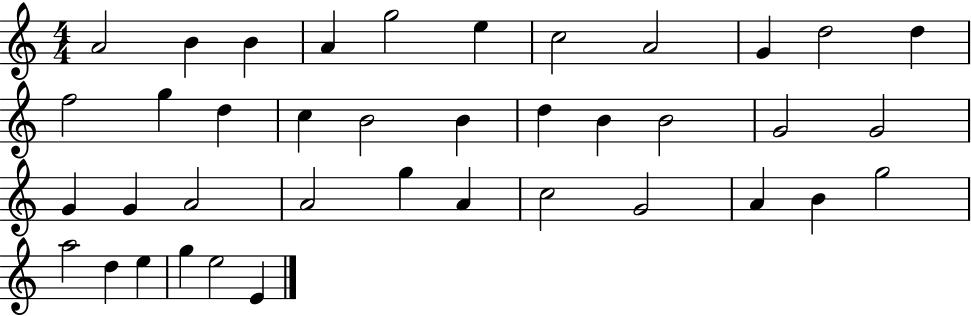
A4/h B4/q B4/q A4/q G5/h E5/q C5/h A4/h G4/q D5/h D5/q F5/h G5/q D5/q C5/q B4/h B4/q D5/q B4/q B4/h G4/h G4/h G4/q G4/q A4/h A4/h G5/q A4/q C5/h G4/h A4/q B4/q G5/h A5/h D5/q E5/q G5/q E5/h E4/q